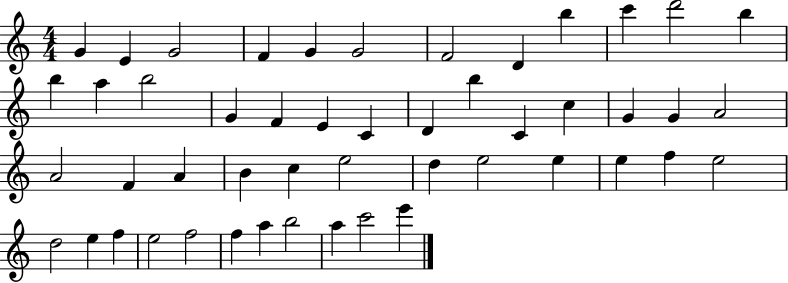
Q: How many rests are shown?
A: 0